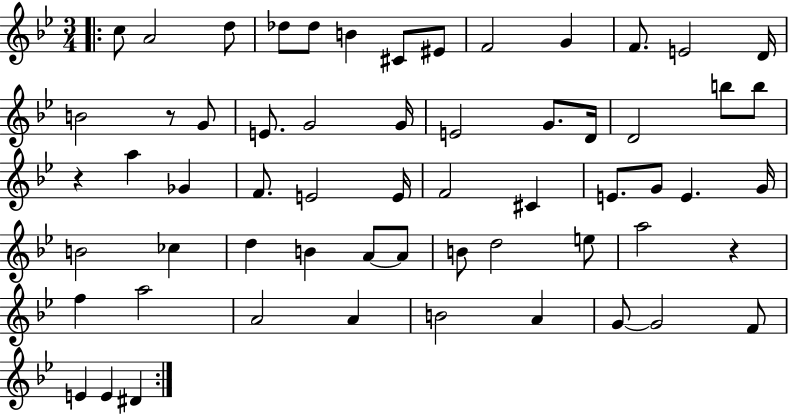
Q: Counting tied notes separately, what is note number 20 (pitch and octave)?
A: G4